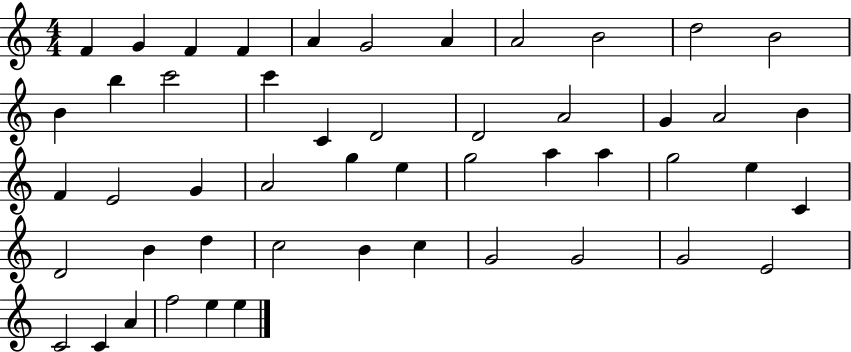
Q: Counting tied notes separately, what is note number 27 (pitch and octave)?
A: G5